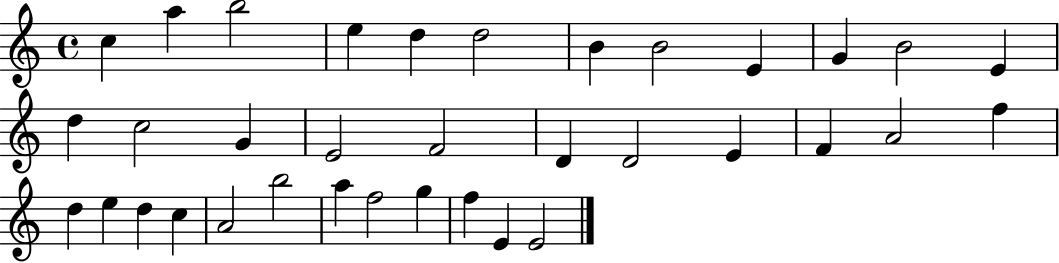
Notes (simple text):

C5/q A5/q B5/h E5/q D5/q D5/h B4/q B4/h E4/q G4/q B4/h E4/q D5/q C5/h G4/q E4/h F4/h D4/q D4/h E4/q F4/q A4/h F5/q D5/q E5/q D5/q C5/q A4/h B5/h A5/q F5/h G5/q F5/q E4/q E4/h